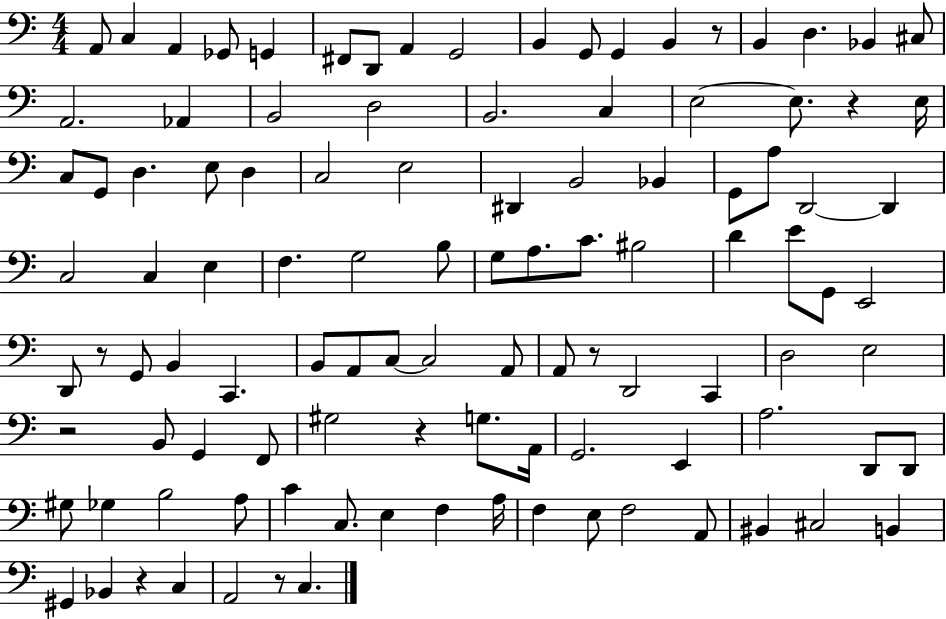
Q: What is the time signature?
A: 4/4